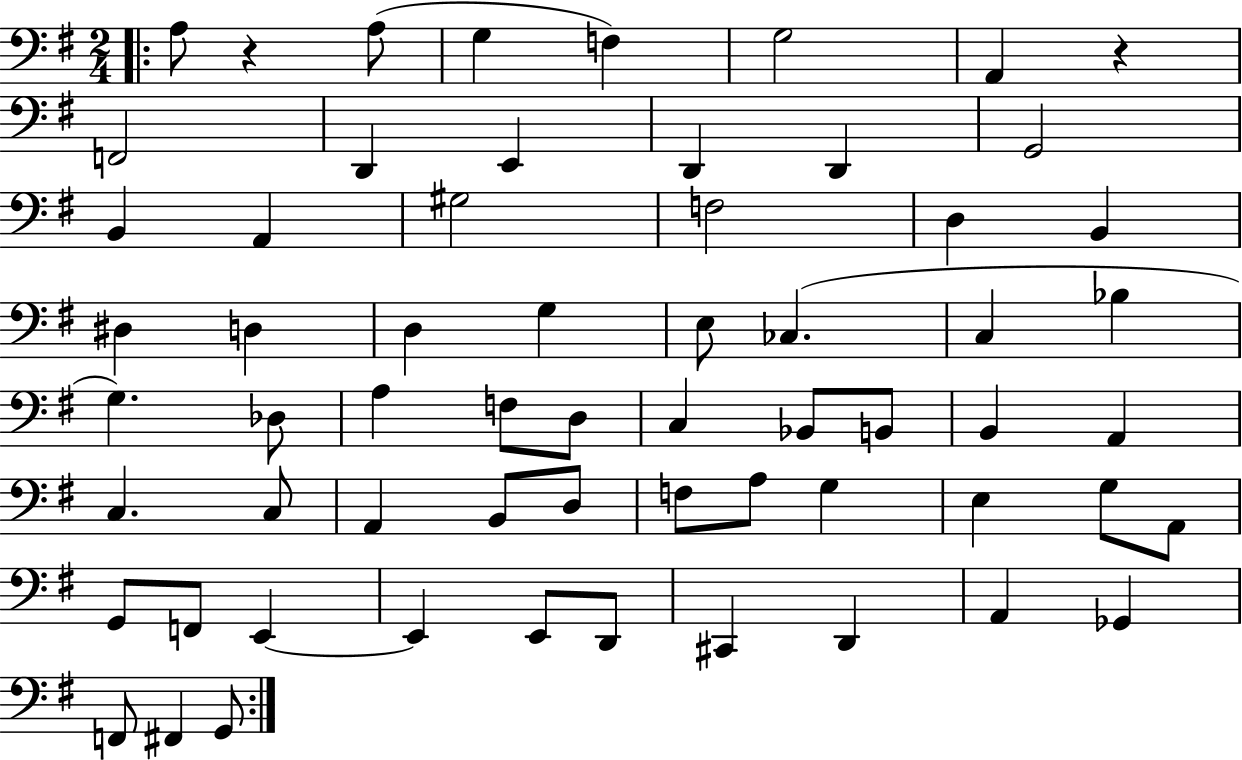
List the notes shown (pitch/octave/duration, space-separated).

A3/e R/q A3/e G3/q F3/q G3/h A2/q R/q F2/h D2/q E2/q D2/q D2/q G2/h B2/q A2/q G#3/h F3/h D3/q B2/q D#3/q D3/q D3/q G3/q E3/e Cb3/q. C3/q Bb3/q G3/q. Db3/e A3/q F3/e D3/e C3/q Bb2/e B2/e B2/q A2/q C3/q. C3/e A2/q B2/e D3/e F3/e A3/e G3/q E3/q G3/e A2/e G2/e F2/e E2/q E2/q E2/e D2/e C#2/q D2/q A2/q Gb2/q F2/e F#2/q G2/e